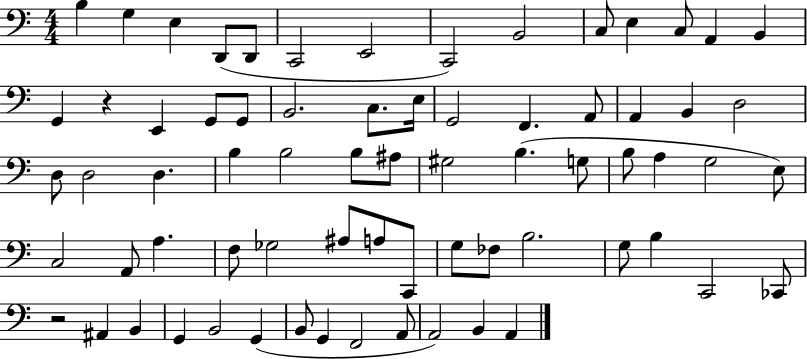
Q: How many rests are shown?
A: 2